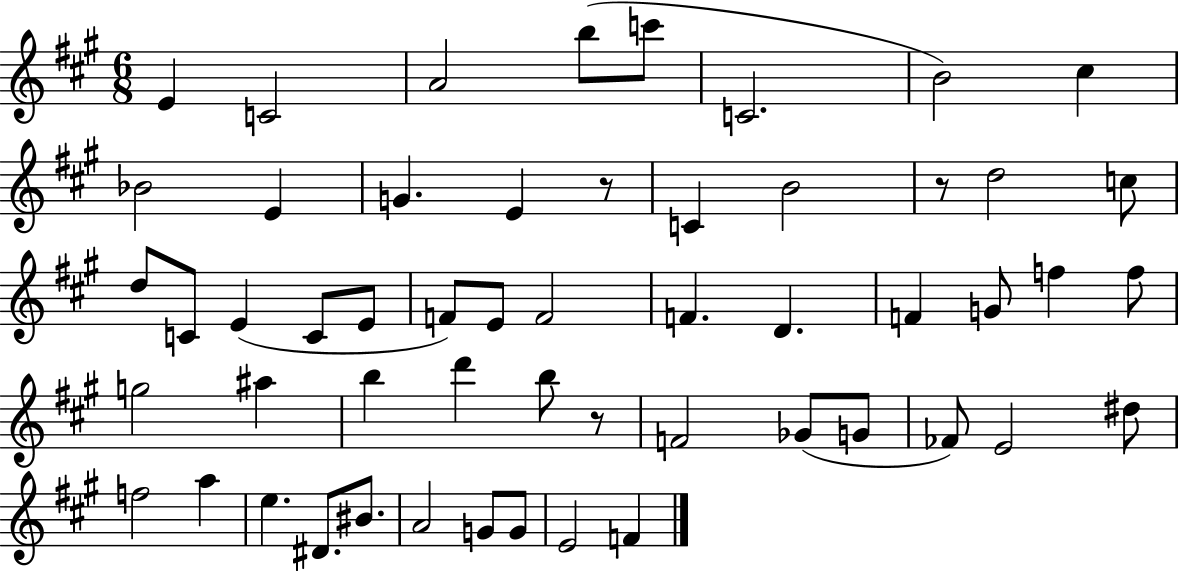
E4/q C4/h A4/h B5/e C6/e C4/h. B4/h C#5/q Bb4/h E4/q G4/q. E4/q R/e C4/q B4/h R/e D5/h C5/e D5/e C4/e E4/q C4/e E4/e F4/e E4/e F4/h F4/q. D4/q. F4/q G4/e F5/q F5/e G5/h A#5/q B5/q D6/q B5/e R/e F4/h Gb4/e G4/e Fb4/e E4/h D#5/e F5/h A5/q E5/q. D#4/e. B#4/e. A4/h G4/e G4/e E4/h F4/q